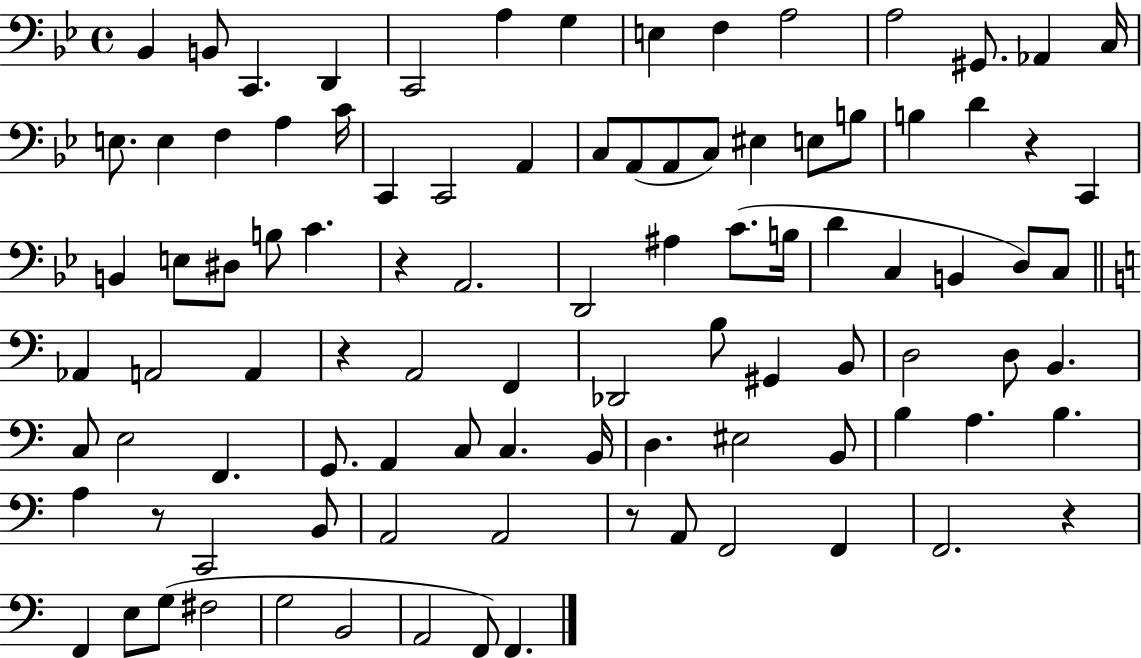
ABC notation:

X:1
T:
M:C
L:1/8
K:Bb clef=bass
B,,2 =B,, C,,3 D,,2 | C,,4 A,2 G,2 | =E,2 F,2 A,4 | A,4 ^G,,3/2 _A,,2 C,/2 |
=E,3/2 =E,2 F,2 A,2 C/2 | C,,2 C,,4 A,,2 | C, (A,, A,, C,) ^E,2 =E, =B, | =B,2 D2 z2 C,,2 |
=B,,2 =E, ^D, =B, C3 | z2 A,,6 | D,,4 ^A,2 (C3/2 =B,/2 | D2 C,2 =B,,2 D,) C, ||
K:C clef=bass
_A,,2 =A,,4 =A,,2 | z2 A,,4 F,,2 | _D,,4 B, ^G,,2 B,, | D,4 D, B,,3 |
C, E,4 F,,3 | G,,3/2 A,,2 C, C,3 B,,/2 | D,3 ^E,4 B,, | B,2 A,3 B,3 |
A,2 z C,,4 B,, | A,,4 A,,4 | z A,, F,,4 F,,2 | F,,6 z2 |
F,,2 E, (G, ^F,4 | G,4 B,,4 | A,,4 F,,) F,,3 |]